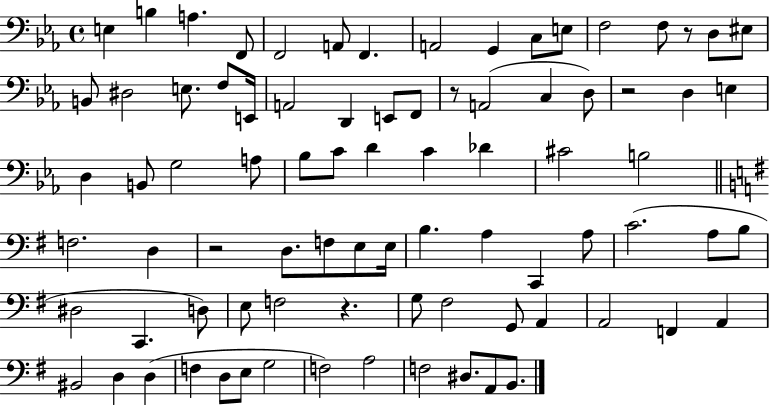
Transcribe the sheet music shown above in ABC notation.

X:1
T:
M:C
L:1/8
K:Eb clef=bass
=E,2 =B,2 =A,3 F,, | F,,4 =A,, F,,3 | =A,,4 G,,2 C, =E, | F,4 F, z D, ^E, |
=B,, ^D,4 =E,3/2 F, =E,,/2 | =A,,4 D,,2 =E,, F,, | z (=A,,4 C,2 D,) | z4 D,2 =E,2 |
D,2 =B,, G,4 =A, | B, C D2 C2 _D2 | ^C4 =B,4 ||
K:G clef=bass
=F,6 D,2 | z4 D,3/2 =F, E, E,/2 | B,3 A,2 C,,2 A, | (C6 A, B, |
^D,4 C,,3 =D,) | E, =F,4 z3 | G, F,4 G,, A,,2 | A,,4 =F,,2 A,,2 |
^B,,4 D,2 (D,2 | =F,2 D, E, G,4 | =F,4) A,4 | =F,4 ^D,3/2 A,, B,,3/2 |]